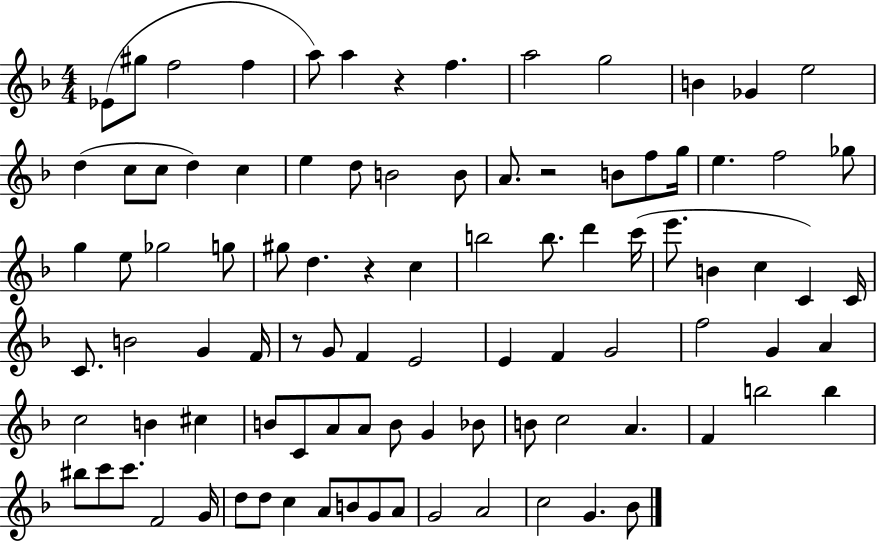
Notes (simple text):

Eb4/e G#5/e F5/h F5/q A5/e A5/q R/q F5/q. A5/h G5/h B4/q Gb4/q E5/h D5/q C5/e C5/e D5/q C5/q E5/q D5/e B4/h B4/e A4/e. R/h B4/e F5/e G5/s E5/q. F5/h Gb5/e G5/q E5/e Gb5/h G5/e G#5/e D5/q. R/q C5/q B5/h B5/e. D6/q C6/s E6/e. B4/q C5/q C4/q C4/s C4/e. B4/h G4/q F4/s R/e G4/e F4/q E4/h E4/q F4/q G4/h F5/h G4/q A4/q C5/h B4/q C#5/q B4/e C4/e A4/e A4/e B4/e G4/q Bb4/e B4/e C5/h A4/q. F4/q B5/h B5/q B#5/e C6/e C6/e. F4/h G4/s D5/e D5/e C5/q A4/e B4/e G4/e A4/e G4/h A4/h C5/h G4/q. Bb4/e